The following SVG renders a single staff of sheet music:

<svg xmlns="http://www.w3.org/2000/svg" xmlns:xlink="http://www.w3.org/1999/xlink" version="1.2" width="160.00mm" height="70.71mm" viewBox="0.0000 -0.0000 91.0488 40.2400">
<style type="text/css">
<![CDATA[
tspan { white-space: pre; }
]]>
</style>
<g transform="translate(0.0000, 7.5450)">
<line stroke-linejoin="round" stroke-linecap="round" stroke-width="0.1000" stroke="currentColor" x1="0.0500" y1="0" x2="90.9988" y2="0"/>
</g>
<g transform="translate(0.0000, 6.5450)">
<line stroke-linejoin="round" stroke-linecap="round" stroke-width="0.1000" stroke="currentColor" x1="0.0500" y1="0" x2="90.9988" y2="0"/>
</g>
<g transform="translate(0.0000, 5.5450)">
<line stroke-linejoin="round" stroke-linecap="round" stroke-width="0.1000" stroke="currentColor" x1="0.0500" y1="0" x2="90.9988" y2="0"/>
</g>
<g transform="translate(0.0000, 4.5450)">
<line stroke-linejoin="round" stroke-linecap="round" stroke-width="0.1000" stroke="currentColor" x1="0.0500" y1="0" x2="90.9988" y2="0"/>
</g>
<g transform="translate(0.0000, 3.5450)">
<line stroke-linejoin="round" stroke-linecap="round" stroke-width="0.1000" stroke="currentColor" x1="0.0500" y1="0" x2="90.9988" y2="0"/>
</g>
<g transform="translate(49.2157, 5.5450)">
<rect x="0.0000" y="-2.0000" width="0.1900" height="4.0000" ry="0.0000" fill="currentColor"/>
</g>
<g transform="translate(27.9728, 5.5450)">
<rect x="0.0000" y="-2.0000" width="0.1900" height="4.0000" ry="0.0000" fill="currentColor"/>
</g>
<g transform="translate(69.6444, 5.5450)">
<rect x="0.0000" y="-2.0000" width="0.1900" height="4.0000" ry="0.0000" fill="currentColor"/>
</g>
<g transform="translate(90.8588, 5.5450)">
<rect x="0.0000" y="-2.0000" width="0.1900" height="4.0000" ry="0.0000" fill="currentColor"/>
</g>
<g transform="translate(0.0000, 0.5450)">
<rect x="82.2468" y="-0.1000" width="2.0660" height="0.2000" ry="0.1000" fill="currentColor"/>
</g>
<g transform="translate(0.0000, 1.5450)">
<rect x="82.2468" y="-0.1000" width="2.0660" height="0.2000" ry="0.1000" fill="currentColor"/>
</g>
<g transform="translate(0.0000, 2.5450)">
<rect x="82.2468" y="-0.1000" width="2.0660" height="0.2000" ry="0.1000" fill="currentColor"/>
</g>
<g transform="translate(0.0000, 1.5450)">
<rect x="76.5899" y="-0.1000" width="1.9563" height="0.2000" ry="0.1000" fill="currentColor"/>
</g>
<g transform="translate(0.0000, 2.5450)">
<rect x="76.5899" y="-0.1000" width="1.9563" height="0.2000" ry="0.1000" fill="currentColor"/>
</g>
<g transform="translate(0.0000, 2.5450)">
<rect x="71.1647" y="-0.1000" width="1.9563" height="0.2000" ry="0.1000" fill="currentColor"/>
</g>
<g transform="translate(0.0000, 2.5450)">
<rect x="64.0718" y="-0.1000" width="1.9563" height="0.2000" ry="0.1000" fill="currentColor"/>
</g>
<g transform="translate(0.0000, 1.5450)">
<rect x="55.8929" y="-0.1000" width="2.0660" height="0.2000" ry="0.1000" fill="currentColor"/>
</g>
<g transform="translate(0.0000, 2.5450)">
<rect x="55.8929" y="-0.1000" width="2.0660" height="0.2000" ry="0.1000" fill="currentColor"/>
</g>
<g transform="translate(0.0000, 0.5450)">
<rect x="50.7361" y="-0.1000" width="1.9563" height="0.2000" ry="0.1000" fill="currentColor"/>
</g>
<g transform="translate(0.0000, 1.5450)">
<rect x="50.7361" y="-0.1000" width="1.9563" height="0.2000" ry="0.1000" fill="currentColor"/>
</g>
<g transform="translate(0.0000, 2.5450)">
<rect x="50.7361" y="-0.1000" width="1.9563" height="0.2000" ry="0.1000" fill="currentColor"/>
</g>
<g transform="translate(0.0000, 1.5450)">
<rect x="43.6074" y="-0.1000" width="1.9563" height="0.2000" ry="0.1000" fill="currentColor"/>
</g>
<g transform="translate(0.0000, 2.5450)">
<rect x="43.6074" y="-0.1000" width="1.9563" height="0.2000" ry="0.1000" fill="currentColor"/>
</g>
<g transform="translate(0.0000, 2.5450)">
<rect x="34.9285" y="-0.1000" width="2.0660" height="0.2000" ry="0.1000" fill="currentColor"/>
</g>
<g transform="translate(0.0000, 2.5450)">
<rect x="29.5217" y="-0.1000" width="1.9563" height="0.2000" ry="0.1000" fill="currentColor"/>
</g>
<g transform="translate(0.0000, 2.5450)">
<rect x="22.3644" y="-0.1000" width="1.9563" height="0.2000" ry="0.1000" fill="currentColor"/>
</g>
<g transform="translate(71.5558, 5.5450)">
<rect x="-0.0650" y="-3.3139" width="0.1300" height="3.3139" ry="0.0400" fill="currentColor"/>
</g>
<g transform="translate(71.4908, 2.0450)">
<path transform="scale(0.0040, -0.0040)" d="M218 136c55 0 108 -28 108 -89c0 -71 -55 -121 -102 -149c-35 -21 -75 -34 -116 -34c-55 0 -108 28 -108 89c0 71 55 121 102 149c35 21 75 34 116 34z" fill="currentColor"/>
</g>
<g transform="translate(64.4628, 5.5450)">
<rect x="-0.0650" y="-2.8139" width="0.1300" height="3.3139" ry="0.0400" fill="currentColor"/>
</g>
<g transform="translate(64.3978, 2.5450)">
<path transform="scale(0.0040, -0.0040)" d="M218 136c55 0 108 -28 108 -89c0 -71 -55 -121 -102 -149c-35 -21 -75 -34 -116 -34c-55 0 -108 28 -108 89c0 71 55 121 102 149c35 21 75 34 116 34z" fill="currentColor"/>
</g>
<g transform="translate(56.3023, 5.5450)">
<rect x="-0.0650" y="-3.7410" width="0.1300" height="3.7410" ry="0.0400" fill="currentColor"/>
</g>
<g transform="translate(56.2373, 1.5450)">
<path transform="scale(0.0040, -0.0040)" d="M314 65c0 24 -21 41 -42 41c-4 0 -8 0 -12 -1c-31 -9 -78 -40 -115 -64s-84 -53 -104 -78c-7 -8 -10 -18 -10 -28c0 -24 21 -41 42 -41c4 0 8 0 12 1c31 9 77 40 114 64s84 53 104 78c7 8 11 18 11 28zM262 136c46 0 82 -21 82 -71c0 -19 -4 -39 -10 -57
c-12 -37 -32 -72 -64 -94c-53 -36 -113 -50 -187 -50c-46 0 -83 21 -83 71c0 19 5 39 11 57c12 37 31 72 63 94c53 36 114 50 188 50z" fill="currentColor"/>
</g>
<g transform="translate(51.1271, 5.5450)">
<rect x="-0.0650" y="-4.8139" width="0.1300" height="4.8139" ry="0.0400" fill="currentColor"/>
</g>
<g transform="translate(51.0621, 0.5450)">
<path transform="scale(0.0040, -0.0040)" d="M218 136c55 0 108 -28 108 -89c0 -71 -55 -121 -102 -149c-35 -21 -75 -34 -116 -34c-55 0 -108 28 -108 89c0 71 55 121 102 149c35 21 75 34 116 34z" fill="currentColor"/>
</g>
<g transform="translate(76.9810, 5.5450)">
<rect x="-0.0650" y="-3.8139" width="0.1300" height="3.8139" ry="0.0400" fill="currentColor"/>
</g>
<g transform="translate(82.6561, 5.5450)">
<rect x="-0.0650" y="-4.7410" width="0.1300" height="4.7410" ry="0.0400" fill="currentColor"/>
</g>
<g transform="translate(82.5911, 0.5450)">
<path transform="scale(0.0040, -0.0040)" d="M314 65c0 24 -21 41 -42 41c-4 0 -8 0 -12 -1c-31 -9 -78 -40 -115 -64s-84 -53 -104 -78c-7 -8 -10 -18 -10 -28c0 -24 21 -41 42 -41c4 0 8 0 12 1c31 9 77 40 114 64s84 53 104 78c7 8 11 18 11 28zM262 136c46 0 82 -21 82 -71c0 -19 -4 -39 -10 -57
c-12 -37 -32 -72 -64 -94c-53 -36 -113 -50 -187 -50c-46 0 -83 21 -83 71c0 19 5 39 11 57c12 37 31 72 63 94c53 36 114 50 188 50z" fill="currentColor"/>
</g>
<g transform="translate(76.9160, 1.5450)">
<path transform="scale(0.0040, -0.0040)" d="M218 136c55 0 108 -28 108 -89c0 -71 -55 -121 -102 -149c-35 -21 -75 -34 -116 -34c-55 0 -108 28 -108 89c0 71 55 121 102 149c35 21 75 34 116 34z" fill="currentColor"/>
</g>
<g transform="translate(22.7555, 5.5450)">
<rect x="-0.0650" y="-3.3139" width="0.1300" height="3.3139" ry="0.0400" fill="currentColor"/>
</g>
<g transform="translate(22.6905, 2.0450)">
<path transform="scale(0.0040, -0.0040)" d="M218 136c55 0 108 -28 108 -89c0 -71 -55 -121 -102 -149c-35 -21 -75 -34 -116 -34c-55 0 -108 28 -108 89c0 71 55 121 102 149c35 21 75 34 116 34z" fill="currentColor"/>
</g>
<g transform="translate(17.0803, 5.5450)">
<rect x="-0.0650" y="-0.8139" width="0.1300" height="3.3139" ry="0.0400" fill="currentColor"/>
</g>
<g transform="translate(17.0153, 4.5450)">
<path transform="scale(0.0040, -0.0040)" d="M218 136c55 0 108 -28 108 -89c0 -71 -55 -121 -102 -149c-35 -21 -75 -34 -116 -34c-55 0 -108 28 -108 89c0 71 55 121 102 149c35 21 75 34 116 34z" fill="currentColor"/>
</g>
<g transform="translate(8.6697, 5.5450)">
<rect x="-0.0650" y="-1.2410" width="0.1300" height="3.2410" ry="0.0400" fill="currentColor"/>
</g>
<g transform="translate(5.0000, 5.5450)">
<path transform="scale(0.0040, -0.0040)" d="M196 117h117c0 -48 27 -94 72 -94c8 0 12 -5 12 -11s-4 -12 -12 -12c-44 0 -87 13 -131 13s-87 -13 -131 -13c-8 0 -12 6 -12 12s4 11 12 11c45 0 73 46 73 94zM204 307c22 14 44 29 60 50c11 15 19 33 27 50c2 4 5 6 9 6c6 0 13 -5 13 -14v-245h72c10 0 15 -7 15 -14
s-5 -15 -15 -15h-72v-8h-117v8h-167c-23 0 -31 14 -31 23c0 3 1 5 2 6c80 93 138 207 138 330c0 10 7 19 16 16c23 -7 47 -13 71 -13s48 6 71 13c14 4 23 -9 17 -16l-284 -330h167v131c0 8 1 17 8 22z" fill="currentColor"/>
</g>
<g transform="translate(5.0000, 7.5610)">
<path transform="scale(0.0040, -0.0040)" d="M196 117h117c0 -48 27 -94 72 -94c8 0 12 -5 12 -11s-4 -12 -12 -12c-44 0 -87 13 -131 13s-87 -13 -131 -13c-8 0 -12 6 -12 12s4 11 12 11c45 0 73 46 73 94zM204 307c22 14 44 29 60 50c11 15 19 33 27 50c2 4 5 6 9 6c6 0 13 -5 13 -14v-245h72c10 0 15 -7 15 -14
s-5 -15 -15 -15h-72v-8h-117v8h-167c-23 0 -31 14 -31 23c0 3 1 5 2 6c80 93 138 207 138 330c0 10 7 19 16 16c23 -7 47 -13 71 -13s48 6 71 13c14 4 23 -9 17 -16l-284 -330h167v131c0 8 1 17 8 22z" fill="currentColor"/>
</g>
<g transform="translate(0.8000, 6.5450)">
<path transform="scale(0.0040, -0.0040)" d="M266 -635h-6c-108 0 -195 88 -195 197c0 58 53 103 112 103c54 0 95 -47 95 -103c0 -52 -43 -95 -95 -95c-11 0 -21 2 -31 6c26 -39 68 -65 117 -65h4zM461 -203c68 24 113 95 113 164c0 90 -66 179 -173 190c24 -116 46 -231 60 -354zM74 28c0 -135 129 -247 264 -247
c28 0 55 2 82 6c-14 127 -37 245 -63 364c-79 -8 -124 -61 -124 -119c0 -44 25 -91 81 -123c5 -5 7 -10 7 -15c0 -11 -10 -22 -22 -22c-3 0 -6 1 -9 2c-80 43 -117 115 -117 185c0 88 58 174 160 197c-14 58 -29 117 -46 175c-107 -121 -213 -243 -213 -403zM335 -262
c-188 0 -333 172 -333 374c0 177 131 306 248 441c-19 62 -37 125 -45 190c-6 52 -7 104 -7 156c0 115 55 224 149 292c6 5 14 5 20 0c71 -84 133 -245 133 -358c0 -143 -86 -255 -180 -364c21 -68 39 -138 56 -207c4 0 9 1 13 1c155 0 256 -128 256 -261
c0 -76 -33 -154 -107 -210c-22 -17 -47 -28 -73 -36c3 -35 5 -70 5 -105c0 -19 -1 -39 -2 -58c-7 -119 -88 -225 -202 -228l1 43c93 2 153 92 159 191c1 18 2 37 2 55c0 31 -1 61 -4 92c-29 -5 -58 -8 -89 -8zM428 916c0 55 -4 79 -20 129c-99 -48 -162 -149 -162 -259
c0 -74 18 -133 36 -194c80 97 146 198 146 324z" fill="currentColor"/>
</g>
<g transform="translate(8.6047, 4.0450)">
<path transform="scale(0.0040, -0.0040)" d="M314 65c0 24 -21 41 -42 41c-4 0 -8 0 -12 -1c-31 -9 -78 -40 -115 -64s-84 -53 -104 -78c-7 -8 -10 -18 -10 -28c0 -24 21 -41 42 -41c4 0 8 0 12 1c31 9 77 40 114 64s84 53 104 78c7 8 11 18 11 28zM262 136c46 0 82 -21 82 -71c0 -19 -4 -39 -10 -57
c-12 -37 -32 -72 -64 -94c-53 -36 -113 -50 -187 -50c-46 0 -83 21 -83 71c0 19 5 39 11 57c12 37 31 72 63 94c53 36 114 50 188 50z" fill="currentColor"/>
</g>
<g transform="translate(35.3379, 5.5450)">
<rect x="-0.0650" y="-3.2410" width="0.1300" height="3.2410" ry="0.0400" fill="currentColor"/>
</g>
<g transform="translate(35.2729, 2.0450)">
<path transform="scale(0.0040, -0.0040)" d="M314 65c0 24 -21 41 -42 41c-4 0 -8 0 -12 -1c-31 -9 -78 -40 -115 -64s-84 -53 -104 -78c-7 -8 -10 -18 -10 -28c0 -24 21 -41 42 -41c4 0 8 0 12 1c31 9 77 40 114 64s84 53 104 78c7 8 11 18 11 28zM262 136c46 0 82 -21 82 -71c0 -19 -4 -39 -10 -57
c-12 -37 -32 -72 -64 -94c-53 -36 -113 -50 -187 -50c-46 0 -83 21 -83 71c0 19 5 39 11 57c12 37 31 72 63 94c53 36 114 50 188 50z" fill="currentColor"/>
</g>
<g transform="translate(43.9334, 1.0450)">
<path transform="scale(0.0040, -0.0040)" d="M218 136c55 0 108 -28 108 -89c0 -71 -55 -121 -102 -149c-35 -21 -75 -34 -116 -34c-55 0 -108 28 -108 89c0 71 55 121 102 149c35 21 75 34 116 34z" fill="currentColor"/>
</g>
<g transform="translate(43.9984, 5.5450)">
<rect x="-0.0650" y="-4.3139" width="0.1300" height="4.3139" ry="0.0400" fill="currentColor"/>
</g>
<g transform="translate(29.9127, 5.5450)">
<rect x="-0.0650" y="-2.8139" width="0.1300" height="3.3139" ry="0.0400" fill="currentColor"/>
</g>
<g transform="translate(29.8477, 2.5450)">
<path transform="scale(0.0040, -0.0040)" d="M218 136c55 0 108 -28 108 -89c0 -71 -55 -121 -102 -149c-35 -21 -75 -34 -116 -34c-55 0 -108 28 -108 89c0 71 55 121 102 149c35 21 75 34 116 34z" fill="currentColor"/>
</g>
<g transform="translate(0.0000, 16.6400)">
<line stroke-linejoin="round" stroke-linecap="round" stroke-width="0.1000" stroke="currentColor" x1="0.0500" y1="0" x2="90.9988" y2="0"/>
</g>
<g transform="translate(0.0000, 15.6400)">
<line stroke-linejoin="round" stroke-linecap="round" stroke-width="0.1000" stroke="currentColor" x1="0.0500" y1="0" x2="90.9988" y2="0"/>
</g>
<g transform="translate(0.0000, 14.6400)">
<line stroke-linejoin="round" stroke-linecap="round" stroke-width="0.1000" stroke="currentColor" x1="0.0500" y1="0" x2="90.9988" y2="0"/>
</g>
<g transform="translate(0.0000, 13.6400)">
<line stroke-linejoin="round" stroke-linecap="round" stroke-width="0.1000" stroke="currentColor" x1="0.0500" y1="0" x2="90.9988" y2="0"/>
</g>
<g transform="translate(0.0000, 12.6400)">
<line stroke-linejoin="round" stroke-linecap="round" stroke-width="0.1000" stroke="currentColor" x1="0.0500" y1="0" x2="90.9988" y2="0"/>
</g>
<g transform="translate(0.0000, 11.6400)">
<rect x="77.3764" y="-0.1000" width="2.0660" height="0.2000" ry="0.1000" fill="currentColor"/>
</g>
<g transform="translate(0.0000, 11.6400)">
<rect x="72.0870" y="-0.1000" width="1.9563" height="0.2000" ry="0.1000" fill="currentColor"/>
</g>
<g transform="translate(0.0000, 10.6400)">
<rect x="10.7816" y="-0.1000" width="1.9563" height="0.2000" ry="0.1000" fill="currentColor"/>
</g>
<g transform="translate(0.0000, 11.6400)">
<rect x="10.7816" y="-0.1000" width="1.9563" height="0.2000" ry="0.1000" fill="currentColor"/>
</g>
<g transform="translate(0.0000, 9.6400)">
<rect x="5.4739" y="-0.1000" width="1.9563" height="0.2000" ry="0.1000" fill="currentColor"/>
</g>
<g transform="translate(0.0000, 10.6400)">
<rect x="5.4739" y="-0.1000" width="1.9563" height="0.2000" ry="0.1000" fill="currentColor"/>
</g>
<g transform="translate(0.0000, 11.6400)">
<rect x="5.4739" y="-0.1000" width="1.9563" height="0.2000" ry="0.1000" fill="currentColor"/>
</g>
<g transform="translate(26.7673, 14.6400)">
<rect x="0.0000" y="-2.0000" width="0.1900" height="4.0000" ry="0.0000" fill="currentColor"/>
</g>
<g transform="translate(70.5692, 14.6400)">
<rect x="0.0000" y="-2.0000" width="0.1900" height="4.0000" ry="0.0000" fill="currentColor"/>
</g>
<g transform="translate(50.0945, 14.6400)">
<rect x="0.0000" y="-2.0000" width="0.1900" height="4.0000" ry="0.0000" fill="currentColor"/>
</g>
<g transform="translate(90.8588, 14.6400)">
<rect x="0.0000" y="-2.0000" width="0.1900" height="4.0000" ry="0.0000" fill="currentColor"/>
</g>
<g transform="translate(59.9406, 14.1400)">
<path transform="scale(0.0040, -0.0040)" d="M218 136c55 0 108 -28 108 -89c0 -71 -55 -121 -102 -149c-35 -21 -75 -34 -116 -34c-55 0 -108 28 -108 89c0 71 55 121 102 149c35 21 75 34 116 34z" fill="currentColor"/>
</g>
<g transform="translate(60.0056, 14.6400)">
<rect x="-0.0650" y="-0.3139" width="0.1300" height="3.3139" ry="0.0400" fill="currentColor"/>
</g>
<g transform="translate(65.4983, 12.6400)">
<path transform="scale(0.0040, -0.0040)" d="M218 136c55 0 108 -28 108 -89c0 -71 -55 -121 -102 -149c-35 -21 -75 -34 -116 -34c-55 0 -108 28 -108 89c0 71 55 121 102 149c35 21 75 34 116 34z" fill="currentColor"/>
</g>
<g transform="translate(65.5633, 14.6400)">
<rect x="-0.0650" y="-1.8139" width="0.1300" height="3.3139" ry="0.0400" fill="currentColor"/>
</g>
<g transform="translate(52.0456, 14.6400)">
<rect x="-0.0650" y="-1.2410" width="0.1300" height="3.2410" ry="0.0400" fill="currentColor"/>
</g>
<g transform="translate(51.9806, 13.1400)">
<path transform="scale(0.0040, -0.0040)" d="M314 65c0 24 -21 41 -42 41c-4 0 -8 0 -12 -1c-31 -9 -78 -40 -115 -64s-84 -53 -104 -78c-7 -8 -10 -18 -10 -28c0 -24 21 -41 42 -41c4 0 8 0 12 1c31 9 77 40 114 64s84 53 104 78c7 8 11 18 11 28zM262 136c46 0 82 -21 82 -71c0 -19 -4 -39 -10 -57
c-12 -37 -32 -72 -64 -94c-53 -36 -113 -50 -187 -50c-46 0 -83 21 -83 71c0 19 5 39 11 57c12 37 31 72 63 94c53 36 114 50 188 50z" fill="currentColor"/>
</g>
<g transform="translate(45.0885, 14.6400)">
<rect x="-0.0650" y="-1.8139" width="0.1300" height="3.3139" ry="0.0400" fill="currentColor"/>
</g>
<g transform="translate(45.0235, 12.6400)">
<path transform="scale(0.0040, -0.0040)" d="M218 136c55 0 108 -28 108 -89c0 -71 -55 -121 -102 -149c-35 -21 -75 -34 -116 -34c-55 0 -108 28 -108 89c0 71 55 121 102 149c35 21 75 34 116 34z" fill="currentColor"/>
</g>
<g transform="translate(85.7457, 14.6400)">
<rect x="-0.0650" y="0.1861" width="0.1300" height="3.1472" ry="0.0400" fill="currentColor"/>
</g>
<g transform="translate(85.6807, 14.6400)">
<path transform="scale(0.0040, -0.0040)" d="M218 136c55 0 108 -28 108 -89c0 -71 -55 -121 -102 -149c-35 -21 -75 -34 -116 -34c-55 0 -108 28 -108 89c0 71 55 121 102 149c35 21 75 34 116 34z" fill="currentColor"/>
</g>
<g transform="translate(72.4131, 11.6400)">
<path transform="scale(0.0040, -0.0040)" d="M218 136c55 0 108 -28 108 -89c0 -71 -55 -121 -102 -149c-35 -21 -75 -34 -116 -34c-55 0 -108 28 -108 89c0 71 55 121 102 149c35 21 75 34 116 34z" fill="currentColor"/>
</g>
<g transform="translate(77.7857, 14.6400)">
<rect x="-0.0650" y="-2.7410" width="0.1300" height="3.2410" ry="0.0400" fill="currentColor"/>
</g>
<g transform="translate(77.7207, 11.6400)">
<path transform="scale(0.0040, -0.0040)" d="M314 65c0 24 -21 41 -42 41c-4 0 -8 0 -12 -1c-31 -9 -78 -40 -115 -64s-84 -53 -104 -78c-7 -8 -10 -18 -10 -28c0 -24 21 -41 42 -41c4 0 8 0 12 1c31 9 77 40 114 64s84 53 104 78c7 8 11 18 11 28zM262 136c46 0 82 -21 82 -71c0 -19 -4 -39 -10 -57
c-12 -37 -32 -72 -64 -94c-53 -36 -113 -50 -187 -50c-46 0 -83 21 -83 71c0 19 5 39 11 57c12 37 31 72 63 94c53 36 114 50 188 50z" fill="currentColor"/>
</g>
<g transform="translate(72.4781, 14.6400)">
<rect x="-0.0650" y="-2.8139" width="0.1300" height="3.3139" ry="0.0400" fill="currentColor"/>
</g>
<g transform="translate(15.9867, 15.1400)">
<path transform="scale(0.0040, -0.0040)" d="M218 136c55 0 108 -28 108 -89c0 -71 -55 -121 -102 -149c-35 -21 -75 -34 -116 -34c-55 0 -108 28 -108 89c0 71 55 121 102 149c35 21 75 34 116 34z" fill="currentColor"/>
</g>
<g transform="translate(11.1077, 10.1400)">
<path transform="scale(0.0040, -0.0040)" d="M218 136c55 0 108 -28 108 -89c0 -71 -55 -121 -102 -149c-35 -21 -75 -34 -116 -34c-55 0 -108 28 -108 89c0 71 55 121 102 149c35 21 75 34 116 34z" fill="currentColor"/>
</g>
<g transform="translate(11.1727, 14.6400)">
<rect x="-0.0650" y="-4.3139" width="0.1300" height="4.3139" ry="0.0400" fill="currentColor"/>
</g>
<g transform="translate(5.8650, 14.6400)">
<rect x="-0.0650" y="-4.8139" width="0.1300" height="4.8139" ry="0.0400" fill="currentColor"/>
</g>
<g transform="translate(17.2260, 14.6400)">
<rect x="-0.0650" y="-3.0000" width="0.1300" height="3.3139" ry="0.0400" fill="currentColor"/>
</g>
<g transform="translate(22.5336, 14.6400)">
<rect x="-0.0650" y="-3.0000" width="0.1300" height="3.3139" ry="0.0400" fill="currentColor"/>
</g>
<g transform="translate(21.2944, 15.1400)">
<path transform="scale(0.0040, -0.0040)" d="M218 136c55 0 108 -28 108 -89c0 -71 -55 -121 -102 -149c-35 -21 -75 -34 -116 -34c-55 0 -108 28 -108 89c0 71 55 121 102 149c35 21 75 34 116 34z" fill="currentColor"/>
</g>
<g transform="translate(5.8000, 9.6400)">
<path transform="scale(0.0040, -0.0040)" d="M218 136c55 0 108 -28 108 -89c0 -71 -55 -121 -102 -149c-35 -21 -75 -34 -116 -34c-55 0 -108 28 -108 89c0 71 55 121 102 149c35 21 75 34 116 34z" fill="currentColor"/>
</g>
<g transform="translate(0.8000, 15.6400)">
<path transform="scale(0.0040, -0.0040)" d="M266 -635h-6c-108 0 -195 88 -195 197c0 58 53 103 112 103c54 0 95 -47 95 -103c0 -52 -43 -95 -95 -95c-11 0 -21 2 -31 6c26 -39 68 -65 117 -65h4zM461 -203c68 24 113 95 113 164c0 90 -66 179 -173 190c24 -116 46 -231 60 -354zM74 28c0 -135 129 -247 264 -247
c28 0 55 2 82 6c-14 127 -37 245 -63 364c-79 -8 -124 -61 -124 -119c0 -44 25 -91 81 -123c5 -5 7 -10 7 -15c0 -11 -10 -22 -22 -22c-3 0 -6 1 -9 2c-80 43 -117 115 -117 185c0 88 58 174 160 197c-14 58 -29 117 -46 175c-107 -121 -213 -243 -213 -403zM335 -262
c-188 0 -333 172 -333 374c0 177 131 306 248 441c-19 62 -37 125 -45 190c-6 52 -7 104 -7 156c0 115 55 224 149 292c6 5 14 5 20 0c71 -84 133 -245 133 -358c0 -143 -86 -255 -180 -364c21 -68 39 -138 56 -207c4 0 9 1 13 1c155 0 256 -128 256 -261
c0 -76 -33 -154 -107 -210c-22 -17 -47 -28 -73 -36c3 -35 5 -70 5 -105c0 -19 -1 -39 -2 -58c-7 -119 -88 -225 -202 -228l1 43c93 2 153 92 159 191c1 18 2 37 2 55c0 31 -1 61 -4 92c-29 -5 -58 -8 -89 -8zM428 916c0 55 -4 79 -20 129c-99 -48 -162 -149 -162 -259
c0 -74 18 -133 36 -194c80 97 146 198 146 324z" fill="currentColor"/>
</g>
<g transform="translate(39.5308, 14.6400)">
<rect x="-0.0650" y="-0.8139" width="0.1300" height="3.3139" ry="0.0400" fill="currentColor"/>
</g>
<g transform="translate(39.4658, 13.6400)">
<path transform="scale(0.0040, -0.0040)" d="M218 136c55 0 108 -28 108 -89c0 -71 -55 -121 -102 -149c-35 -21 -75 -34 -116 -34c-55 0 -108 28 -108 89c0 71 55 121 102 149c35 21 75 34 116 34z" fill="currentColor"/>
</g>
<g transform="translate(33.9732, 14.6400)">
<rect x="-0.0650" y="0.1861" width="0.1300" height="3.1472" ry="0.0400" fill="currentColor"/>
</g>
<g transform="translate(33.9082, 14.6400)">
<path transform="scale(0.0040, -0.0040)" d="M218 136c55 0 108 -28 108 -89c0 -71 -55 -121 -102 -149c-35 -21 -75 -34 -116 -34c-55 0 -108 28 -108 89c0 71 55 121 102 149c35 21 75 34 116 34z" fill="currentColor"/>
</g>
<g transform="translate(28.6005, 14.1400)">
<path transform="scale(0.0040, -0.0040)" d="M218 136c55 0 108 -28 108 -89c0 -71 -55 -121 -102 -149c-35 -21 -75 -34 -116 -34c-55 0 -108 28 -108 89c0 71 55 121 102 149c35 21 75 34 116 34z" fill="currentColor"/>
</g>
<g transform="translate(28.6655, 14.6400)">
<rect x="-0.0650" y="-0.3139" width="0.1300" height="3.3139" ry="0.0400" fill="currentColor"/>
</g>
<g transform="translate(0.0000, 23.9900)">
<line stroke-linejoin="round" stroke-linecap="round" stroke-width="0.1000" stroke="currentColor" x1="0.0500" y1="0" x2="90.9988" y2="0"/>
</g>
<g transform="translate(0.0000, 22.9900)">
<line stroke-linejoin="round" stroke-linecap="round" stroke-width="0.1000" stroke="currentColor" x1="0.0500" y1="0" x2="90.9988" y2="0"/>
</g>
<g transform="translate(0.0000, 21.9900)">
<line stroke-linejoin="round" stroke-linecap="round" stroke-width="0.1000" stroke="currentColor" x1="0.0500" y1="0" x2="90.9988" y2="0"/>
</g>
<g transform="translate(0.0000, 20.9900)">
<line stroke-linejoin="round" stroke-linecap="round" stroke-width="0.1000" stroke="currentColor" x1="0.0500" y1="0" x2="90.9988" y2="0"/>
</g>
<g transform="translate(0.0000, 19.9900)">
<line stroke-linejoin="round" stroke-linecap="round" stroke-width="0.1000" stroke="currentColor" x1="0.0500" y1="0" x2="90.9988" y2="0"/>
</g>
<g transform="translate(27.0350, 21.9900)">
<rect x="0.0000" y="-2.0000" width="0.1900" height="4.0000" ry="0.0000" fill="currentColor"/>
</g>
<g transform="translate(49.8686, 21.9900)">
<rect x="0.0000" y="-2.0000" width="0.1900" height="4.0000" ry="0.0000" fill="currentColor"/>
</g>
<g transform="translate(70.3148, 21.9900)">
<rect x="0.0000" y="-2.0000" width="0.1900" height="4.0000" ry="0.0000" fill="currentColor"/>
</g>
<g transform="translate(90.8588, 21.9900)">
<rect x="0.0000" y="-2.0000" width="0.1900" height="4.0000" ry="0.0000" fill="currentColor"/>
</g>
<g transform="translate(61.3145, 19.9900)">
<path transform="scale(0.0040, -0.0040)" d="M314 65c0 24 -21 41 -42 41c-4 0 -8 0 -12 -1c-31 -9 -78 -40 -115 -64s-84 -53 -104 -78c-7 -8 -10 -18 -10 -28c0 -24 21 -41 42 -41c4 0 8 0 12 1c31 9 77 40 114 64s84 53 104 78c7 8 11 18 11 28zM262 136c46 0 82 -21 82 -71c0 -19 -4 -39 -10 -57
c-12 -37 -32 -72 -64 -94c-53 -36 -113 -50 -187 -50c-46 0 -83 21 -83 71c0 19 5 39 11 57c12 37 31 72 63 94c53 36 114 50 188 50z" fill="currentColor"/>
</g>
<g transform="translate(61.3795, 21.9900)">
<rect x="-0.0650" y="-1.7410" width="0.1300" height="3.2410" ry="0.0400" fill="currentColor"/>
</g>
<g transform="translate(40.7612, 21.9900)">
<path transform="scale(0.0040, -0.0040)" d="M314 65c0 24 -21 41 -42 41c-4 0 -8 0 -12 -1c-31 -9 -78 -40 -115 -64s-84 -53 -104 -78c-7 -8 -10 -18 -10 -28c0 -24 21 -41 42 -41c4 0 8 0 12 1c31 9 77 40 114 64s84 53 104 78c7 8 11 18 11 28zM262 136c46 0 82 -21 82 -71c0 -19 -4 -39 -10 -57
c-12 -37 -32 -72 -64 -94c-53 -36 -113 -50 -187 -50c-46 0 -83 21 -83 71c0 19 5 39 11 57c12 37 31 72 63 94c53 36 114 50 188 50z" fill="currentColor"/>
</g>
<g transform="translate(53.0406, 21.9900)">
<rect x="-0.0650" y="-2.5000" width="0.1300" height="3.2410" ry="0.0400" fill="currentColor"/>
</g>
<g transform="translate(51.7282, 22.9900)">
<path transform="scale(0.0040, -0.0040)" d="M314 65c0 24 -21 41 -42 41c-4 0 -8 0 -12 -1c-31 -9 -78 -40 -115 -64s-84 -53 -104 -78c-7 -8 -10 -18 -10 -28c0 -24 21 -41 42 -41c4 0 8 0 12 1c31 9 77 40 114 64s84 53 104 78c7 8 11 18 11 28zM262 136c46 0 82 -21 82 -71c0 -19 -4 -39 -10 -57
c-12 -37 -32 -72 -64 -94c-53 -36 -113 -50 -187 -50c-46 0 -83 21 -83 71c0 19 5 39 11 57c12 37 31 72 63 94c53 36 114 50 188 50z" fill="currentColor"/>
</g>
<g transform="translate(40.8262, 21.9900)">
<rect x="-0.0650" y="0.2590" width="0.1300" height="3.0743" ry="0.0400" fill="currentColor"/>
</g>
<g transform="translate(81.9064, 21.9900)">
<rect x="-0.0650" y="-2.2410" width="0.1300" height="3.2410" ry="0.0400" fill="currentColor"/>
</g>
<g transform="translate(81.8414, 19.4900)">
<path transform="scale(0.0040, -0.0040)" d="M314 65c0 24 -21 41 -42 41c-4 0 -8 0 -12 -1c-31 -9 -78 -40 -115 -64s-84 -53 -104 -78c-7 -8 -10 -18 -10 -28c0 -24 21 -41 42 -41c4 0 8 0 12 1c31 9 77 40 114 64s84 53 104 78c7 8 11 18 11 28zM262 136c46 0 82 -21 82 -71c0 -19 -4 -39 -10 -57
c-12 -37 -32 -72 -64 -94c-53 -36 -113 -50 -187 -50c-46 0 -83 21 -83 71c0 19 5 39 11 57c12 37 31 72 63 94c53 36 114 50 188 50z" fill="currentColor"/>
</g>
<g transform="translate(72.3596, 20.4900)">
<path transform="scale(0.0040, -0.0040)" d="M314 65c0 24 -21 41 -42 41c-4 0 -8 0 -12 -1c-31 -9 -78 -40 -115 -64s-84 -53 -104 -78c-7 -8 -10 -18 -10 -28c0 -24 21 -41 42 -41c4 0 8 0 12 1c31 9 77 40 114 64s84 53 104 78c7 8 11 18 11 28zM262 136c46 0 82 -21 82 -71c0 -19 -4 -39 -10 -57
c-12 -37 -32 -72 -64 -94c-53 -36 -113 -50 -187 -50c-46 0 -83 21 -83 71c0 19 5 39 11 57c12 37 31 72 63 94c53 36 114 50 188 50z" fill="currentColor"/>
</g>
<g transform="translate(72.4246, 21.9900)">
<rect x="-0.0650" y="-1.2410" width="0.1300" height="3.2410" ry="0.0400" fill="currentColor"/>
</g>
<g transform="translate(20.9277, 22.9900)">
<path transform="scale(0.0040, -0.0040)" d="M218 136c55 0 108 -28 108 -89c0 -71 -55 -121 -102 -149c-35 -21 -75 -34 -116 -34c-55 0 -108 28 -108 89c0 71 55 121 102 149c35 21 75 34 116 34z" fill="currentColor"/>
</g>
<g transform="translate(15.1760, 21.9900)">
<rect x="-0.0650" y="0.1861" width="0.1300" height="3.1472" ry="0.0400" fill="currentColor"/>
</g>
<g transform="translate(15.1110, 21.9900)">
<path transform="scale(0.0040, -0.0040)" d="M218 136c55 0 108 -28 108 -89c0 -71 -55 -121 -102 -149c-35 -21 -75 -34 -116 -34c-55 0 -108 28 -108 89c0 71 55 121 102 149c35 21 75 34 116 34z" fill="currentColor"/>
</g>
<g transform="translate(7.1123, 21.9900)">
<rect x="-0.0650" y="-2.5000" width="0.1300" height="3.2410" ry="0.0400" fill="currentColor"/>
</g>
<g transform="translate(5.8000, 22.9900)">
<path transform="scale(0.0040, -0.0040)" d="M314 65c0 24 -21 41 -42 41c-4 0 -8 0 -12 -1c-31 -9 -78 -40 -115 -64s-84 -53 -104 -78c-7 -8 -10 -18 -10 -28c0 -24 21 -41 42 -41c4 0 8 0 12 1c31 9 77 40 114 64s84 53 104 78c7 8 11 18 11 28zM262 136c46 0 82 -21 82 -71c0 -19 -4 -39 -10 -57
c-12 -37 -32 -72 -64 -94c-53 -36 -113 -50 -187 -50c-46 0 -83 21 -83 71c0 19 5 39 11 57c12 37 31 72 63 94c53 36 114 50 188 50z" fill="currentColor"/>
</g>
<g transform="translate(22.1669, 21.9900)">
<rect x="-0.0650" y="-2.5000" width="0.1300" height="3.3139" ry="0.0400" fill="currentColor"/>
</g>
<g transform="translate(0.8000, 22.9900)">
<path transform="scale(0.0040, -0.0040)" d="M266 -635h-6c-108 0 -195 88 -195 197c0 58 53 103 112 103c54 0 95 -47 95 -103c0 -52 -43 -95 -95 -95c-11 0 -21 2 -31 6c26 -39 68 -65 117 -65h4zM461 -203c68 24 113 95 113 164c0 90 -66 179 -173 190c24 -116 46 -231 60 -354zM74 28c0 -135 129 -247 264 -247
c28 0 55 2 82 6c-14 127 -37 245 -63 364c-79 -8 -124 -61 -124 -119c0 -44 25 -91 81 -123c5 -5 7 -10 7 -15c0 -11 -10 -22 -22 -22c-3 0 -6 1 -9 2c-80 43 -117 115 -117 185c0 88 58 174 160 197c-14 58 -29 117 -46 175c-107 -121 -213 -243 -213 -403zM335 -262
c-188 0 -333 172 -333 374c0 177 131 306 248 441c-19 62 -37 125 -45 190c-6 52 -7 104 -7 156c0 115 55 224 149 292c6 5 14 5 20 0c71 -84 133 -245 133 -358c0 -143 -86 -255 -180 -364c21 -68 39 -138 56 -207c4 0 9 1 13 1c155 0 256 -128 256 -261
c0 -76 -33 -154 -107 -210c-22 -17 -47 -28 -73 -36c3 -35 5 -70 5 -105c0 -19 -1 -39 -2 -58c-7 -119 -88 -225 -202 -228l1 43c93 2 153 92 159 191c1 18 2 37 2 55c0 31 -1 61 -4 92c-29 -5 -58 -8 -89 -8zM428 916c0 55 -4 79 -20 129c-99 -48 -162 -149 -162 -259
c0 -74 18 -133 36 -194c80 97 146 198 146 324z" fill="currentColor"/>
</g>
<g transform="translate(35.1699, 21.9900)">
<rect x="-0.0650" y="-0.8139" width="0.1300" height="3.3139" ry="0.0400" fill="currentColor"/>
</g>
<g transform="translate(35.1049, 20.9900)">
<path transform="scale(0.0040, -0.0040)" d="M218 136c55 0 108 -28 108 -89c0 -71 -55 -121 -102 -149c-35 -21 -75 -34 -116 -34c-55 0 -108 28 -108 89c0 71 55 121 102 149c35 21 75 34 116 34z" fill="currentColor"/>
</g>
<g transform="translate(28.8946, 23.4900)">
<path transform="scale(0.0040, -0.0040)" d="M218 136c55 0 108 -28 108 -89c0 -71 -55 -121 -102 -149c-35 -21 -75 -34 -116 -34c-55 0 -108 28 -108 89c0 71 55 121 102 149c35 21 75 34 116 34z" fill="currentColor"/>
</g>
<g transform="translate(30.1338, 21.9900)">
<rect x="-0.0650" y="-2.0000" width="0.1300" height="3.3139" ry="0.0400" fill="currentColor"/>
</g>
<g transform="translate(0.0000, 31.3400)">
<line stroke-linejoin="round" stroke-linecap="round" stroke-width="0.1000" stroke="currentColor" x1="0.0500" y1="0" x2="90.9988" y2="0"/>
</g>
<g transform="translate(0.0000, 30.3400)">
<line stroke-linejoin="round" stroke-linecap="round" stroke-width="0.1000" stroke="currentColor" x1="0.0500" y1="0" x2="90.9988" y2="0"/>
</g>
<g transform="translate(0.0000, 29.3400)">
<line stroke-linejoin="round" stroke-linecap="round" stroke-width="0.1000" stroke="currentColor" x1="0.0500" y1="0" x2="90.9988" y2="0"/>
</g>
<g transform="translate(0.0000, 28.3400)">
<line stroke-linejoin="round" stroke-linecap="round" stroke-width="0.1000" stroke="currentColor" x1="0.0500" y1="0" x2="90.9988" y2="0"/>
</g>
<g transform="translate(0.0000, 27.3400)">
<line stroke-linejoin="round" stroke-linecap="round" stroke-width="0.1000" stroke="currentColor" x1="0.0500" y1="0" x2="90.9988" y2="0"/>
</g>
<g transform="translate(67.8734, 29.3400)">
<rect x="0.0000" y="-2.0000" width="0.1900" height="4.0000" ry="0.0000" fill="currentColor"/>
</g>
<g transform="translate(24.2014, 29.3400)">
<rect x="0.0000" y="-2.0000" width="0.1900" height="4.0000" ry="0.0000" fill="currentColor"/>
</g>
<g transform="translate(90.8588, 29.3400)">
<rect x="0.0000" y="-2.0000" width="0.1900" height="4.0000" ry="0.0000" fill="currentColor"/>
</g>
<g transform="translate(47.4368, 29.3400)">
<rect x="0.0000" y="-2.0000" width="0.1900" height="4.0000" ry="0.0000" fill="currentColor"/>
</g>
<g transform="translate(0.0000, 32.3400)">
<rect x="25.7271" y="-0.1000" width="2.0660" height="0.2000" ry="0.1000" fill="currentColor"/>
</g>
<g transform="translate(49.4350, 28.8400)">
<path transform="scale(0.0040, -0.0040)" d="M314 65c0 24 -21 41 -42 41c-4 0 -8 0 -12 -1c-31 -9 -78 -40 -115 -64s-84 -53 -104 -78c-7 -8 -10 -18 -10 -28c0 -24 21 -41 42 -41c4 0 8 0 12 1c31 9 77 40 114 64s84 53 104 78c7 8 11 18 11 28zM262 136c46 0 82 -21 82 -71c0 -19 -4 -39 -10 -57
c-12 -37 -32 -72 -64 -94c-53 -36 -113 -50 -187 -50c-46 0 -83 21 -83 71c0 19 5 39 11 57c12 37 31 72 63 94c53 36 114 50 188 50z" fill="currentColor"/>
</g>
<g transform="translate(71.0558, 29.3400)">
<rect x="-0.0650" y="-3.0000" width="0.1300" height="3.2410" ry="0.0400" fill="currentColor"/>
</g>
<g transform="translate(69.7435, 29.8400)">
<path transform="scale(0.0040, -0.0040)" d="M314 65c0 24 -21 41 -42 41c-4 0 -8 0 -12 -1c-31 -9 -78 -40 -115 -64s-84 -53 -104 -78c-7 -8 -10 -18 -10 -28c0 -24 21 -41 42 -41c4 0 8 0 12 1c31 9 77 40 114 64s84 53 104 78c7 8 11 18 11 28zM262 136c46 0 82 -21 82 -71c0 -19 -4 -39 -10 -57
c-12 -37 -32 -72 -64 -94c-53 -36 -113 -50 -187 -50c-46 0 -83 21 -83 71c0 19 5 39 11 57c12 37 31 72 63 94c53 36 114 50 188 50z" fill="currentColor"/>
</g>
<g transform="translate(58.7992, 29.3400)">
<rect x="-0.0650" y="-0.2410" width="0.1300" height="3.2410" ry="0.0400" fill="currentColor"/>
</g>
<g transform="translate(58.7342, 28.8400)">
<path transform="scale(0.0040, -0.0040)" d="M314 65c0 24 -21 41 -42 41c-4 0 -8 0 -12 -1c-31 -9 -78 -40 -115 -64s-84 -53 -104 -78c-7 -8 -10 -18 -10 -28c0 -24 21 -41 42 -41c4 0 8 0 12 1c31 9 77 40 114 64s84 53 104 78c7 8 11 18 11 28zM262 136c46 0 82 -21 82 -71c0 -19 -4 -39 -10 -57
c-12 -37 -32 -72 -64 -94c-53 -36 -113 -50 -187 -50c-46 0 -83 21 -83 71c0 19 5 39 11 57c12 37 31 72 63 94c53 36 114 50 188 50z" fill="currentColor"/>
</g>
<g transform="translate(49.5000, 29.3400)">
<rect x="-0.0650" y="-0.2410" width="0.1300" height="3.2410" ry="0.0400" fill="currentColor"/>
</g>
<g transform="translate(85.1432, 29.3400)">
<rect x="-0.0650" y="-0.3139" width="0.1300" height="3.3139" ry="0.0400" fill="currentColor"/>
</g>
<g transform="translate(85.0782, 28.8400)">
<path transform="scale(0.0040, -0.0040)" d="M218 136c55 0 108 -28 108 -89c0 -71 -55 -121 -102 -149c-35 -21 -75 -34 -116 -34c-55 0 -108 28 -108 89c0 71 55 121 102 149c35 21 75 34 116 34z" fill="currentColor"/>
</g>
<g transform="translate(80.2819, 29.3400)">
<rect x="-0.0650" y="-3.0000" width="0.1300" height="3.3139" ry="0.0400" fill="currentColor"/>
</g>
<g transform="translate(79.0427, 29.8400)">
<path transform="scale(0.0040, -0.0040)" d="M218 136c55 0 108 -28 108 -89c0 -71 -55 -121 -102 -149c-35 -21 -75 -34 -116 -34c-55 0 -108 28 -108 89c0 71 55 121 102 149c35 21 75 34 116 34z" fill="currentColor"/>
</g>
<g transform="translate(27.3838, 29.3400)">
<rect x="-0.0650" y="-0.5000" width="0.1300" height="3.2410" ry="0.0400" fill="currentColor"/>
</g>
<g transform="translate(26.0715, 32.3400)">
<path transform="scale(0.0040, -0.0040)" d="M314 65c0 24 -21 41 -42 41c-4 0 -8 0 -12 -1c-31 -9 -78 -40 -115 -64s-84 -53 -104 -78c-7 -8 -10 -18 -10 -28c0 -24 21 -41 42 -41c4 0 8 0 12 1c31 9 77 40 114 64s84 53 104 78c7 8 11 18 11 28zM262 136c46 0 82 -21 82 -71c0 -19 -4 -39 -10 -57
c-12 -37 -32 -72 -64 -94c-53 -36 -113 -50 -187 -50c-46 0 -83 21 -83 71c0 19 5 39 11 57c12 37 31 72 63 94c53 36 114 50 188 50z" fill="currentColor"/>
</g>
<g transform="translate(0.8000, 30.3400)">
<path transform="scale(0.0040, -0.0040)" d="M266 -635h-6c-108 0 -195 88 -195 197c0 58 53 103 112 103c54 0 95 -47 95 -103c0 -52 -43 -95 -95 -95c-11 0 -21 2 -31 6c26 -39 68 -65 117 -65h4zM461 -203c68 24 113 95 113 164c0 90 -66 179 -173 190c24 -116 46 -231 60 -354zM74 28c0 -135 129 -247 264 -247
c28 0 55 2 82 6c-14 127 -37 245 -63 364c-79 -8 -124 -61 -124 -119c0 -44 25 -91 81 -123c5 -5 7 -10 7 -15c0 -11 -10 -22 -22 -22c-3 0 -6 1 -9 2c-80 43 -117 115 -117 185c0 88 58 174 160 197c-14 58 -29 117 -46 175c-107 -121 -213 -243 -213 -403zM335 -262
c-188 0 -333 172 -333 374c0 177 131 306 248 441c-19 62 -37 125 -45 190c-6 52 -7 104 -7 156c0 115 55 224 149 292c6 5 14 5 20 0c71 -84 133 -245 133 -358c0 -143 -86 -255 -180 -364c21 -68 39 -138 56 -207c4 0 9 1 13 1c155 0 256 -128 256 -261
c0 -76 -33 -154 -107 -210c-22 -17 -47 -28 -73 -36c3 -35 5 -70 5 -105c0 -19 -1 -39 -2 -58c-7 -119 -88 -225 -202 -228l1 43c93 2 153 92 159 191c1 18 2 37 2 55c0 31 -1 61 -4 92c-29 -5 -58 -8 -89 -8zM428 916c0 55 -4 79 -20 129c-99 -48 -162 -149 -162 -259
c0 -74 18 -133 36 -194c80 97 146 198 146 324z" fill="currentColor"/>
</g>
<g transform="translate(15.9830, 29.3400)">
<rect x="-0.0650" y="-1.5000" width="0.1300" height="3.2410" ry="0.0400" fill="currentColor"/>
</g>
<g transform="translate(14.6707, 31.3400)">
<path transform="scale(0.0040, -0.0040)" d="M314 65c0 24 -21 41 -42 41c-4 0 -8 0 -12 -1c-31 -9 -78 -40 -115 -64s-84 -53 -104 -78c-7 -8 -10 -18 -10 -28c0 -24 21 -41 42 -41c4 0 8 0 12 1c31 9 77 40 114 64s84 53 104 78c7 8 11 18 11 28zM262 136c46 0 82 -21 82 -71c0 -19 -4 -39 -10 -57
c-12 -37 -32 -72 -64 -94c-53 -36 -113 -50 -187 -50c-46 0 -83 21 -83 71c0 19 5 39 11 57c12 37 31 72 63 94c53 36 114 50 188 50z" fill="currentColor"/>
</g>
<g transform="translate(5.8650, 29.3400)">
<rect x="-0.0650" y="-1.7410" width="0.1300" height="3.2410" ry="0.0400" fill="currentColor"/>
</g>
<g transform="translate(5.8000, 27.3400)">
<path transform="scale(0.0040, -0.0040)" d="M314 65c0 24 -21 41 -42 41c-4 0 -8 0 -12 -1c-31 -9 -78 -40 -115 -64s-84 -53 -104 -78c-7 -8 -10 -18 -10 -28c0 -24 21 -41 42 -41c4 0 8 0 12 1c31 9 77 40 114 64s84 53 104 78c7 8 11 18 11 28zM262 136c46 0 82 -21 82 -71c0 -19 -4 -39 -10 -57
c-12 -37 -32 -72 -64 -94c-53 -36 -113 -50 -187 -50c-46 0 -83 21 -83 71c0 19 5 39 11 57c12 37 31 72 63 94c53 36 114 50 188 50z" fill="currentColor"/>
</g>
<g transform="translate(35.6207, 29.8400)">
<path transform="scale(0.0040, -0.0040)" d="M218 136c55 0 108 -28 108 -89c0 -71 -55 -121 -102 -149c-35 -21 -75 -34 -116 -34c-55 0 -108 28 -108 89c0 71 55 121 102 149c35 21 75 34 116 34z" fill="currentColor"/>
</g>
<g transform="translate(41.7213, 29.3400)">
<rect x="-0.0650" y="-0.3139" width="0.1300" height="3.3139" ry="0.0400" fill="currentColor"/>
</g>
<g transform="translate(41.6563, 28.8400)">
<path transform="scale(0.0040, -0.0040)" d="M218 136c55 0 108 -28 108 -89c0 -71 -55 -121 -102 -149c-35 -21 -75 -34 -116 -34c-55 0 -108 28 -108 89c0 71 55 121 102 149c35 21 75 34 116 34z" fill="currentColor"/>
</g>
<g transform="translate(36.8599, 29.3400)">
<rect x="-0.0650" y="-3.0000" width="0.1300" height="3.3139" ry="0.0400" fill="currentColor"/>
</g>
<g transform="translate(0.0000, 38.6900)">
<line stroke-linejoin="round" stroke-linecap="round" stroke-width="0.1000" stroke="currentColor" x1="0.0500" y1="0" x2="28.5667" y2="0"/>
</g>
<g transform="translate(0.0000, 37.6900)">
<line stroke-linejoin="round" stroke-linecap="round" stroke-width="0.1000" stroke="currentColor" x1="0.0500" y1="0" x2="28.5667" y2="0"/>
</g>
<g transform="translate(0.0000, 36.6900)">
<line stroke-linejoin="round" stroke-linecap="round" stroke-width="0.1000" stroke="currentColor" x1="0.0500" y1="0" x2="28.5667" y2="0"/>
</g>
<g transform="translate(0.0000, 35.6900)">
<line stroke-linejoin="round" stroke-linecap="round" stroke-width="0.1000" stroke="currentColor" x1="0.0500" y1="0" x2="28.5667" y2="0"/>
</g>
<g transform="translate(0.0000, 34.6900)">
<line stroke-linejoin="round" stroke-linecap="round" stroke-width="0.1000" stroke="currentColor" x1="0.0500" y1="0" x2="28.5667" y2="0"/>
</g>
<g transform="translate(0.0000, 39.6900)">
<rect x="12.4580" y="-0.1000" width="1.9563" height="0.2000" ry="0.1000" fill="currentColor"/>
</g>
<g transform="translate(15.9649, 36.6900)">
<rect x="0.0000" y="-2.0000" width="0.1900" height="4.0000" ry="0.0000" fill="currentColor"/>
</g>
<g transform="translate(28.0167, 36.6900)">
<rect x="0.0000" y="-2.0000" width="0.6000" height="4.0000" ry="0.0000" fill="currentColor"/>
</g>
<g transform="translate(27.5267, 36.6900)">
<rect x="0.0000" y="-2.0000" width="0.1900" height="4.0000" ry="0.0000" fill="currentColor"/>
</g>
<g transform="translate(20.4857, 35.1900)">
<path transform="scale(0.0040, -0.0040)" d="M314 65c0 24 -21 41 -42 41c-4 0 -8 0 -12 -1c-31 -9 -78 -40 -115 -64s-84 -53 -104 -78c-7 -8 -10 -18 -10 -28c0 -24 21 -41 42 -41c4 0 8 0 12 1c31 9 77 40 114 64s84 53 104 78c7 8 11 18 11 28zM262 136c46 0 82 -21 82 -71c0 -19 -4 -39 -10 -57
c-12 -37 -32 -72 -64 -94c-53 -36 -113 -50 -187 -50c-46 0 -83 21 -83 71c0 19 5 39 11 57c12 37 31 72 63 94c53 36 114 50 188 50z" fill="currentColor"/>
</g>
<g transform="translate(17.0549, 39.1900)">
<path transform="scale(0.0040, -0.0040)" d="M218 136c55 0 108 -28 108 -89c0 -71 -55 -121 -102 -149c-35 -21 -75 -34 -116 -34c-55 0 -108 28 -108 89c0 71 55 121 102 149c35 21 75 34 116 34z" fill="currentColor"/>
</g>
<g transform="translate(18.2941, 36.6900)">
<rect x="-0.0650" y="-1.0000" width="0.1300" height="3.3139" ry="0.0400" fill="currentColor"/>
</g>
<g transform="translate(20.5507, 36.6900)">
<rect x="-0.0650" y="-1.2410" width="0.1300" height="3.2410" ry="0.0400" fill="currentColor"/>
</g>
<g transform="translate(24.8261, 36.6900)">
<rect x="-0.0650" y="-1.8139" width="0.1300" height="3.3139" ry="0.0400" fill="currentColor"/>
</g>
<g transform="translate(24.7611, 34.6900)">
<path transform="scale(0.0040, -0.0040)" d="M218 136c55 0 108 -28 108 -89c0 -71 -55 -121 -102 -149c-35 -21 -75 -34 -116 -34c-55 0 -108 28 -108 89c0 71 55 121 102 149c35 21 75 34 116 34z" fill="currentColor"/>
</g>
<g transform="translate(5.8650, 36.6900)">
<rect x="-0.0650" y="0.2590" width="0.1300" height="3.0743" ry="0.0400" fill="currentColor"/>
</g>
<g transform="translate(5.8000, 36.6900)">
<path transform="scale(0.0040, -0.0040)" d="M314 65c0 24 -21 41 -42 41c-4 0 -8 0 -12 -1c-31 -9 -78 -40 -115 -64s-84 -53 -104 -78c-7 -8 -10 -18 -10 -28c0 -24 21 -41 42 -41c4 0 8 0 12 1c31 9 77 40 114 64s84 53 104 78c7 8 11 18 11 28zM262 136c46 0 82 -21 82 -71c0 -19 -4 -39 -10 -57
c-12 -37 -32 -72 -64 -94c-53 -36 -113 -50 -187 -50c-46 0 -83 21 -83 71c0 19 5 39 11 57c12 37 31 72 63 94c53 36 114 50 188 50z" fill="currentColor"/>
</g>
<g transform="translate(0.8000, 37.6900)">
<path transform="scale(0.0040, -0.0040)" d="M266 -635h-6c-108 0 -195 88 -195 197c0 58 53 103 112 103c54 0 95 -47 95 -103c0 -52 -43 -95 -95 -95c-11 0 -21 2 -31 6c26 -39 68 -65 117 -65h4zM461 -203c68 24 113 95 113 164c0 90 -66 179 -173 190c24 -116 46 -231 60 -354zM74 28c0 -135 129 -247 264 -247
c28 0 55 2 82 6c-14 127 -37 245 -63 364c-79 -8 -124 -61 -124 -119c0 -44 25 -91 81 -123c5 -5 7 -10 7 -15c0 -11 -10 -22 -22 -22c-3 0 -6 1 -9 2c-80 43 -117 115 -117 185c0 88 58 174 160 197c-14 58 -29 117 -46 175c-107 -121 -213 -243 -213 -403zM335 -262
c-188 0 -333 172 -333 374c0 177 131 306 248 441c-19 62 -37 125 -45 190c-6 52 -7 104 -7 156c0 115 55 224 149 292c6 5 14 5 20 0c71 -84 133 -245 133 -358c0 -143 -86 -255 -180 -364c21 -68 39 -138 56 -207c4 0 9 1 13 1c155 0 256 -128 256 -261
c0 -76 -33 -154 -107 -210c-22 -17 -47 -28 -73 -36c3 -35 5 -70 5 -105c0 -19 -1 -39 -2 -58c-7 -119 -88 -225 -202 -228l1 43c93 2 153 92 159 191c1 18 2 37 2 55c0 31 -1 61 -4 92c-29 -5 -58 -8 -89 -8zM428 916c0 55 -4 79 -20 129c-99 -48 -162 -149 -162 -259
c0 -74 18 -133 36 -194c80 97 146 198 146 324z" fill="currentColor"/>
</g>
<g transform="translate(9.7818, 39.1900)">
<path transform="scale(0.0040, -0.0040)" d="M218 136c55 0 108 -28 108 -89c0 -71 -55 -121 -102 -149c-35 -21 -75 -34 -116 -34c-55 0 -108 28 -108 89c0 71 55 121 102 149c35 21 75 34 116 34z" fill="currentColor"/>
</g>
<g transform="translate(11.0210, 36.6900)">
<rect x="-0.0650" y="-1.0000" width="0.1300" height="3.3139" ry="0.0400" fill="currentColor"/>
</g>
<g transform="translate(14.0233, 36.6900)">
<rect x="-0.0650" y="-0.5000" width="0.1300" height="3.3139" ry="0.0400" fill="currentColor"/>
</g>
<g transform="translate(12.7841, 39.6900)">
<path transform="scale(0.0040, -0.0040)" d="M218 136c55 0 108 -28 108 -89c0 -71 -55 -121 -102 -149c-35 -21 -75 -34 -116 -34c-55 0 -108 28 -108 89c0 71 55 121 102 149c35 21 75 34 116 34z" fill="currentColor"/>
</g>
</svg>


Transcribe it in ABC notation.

X:1
T:
M:4/4
L:1/8
K:C
e4 d2 b2 | a2 b4 d'2 | e'2 c'4 a2 | b2 c'2 e'4 |
e'2 d'2 A2 A2 | c2 B2 d2 f2 | e4 c2 f2 | a2 a4 B2 |
G4 B2 G2 | F2 d2 B4 | G4 f4 | e4 g4 |
f4 E4 | C4 A2 c2 | c4 c4 | A4 A2 c2 |
B4 D2 C2 | D2 e4 f2 |]